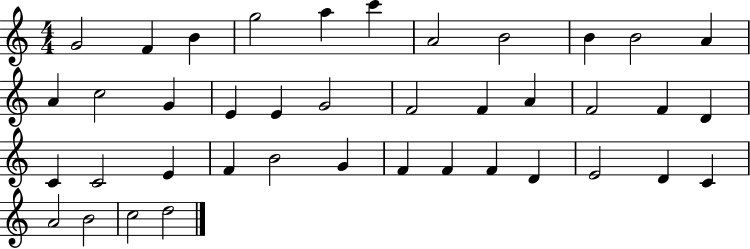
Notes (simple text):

G4/h F4/q B4/q G5/h A5/q C6/q A4/h B4/h B4/q B4/h A4/q A4/q C5/h G4/q E4/q E4/q G4/h F4/h F4/q A4/q F4/h F4/q D4/q C4/q C4/h E4/q F4/q B4/h G4/q F4/q F4/q F4/q D4/q E4/h D4/q C4/q A4/h B4/h C5/h D5/h